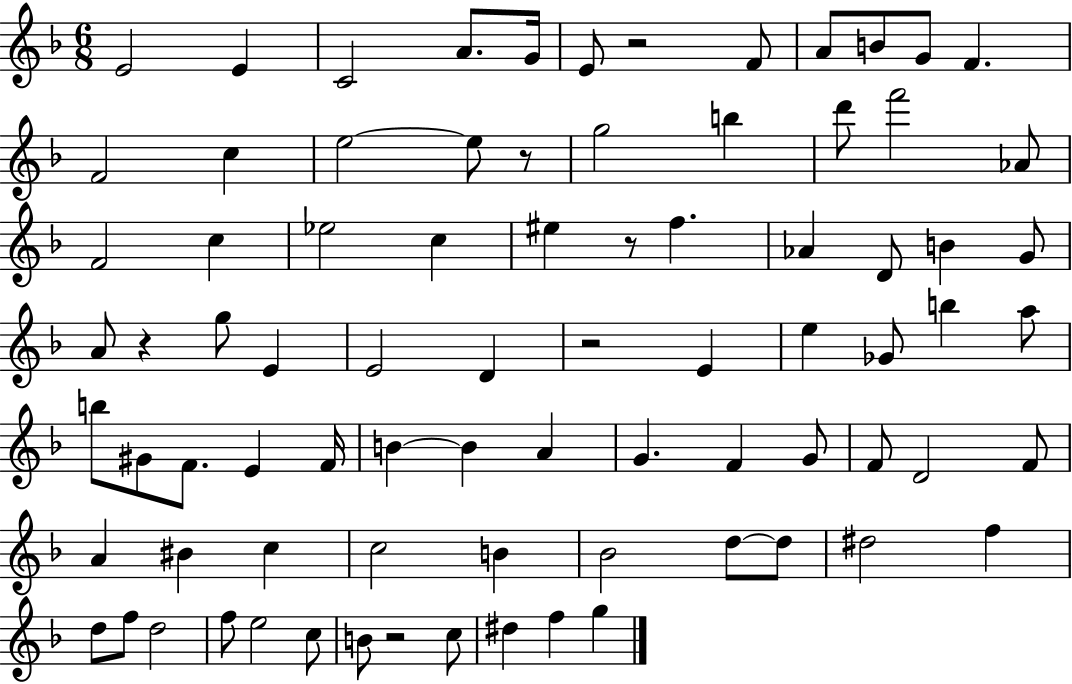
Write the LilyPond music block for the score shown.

{
  \clef treble
  \numericTimeSignature
  \time 6/8
  \key f \major
  e'2 e'4 | c'2 a'8. g'16 | e'8 r2 f'8 | a'8 b'8 g'8 f'4. | \break f'2 c''4 | e''2~ e''8 r8 | g''2 b''4 | d'''8 f'''2 aes'8 | \break f'2 c''4 | ees''2 c''4 | eis''4 r8 f''4. | aes'4 d'8 b'4 g'8 | \break a'8 r4 g''8 e'4 | e'2 d'4 | r2 e'4 | e''4 ges'8 b''4 a''8 | \break b''8 gis'8 f'8. e'4 f'16 | b'4~ b'4 a'4 | g'4. f'4 g'8 | f'8 d'2 f'8 | \break a'4 bis'4 c''4 | c''2 b'4 | bes'2 d''8~ d''8 | dis''2 f''4 | \break d''8 f''8 d''2 | f''8 e''2 c''8 | b'8 r2 c''8 | dis''4 f''4 g''4 | \break \bar "|."
}